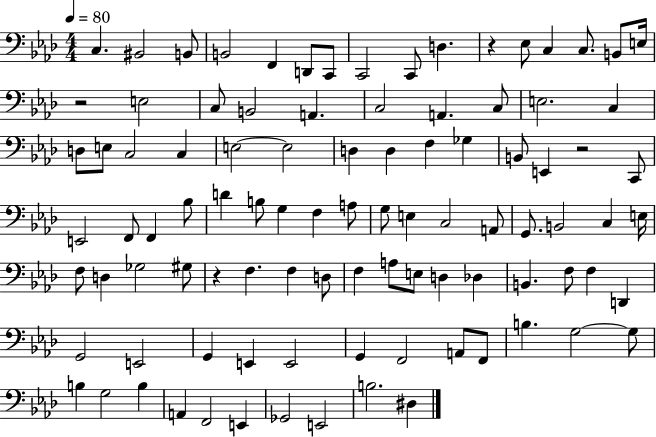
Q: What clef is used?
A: bass